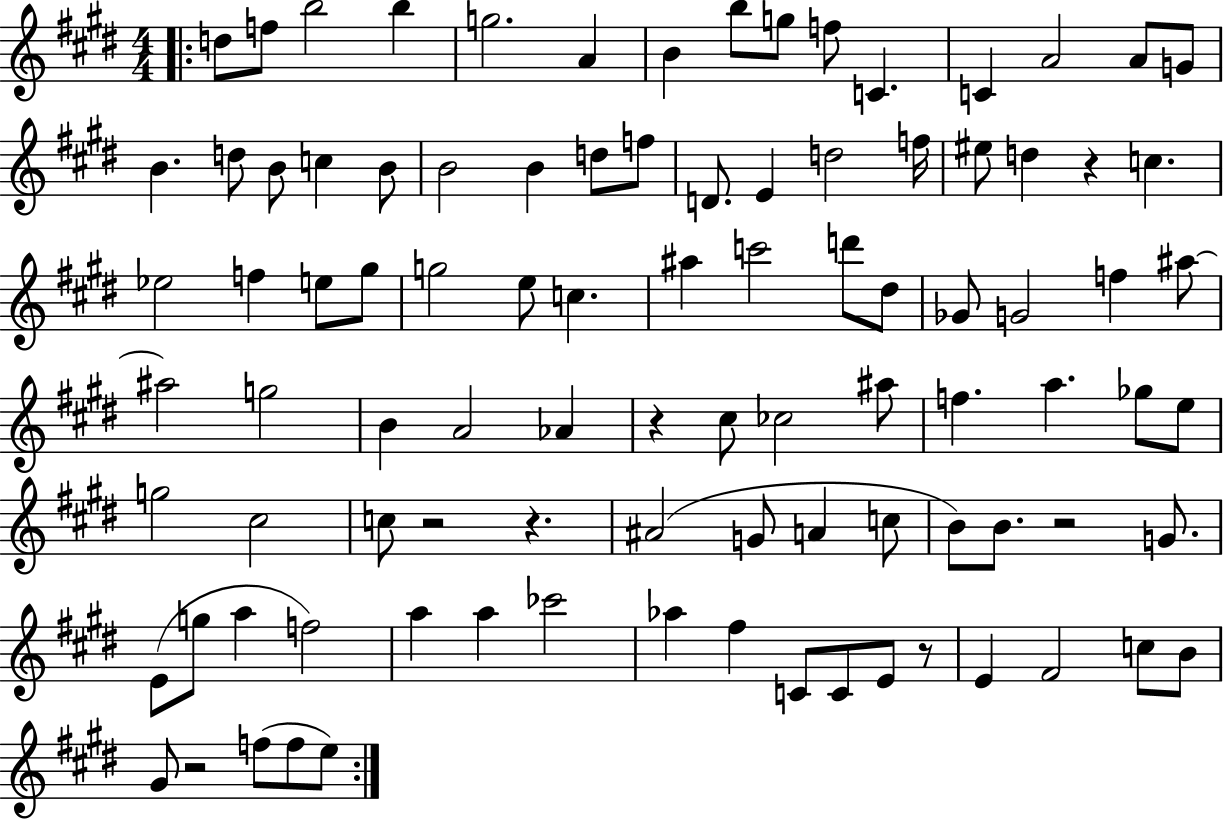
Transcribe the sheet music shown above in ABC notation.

X:1
T:
M:4/4
L:1/8
K:E
|: =d =f b4 b2 | =g6 A2 | B2 b =g =f =C3 | =C2 A4 A =G |
B3 =d B =c2 B | B4 B2 =d =f | =D3/2 E2 =d4 =f/2 | ^e =d2 z2 =c3 |
_e4 =f2 =e g | =g4 e =c3 | ^a2 =c'4 =d' ^d | _G =G4 =f2 ^a- |
^a4 =g4 | B2 A4 _A2 | z2 c _c4 ^a | =f3 a3 _g e |
=g4 c4 | =c z4 z3 | (^A4 =G =A2 =c | B) B3/2 z4 =G3/2 |
(E =g a2 =f4) | a2 a2 _c'4 | _a2 f2 =C =C E z | E2 F4 =c B |
G z4 (=f =f e) :|